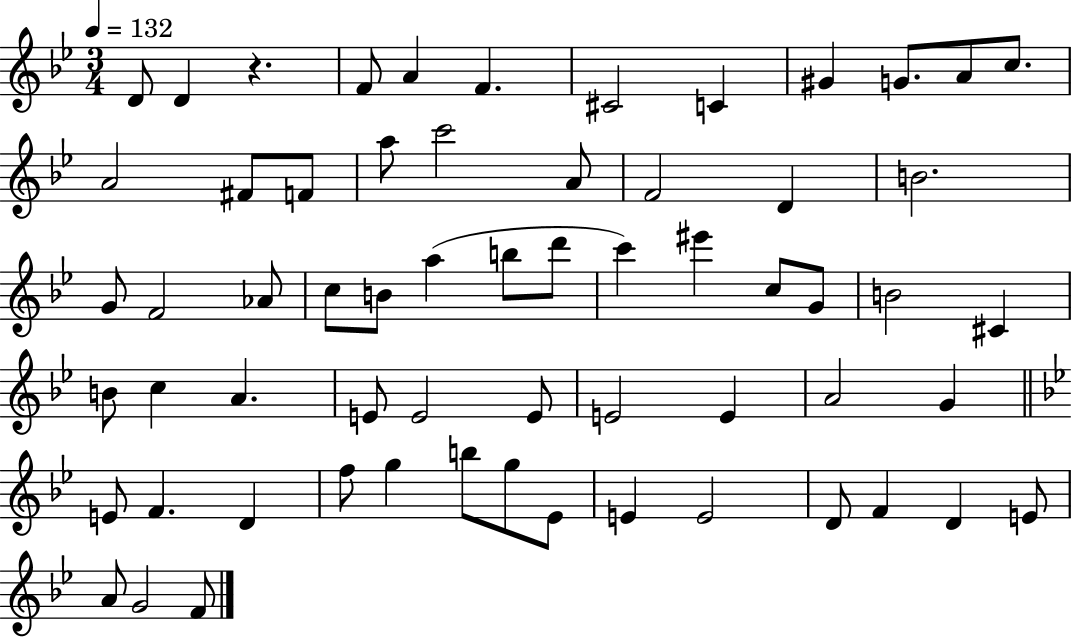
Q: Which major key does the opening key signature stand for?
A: Bb major